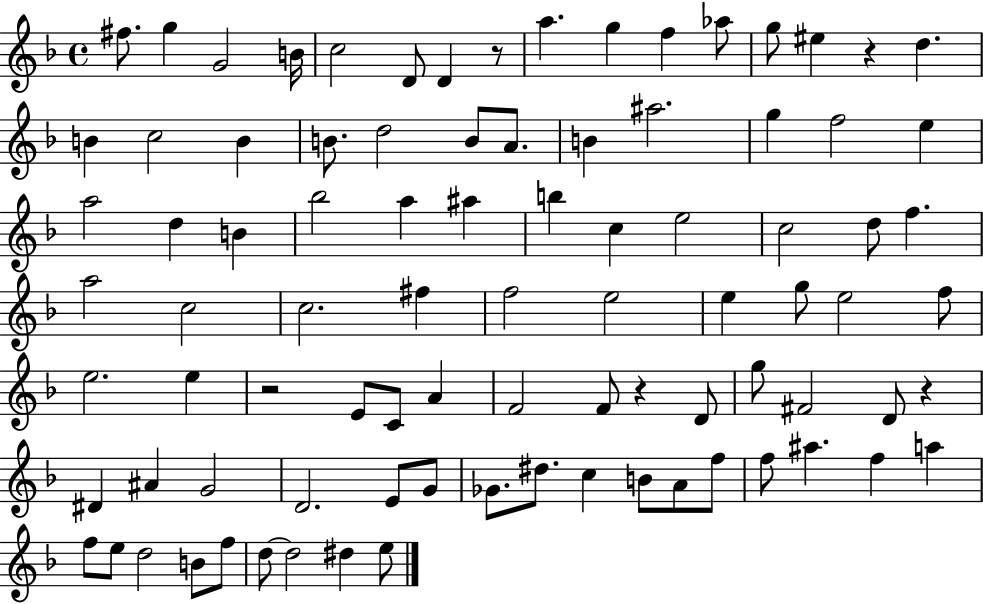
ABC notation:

X:1
T:
M:C
L:1/8
K:F
^f3/2 g2 G4 =B/2 | c4 D D2 z | a3 g2 f2 _a | g ^e2 z2 d3 |
=B2 c4 =B2 | =B3/2 d4 =B A3/2 | =B2 ^a6 | g2 f4 e2 |
a4 d2 =B2 | b4 a2 ^a2 | =b2 c2 e4 | c4 d f3 |
a4 c4 | c6 ^f2 | f4 e4 | e2 g e4 f |
e6 e2 | z4 E C A2 | F4 F z2 D | g ^F4 D z2 |
^D2 ^A2 G4 | D6 E G | _G3/2 ^d3/2 c2 =B A f | f ^a3 f2 =a2 |
f e d4 =B f | d- d4 ^d2 e |]